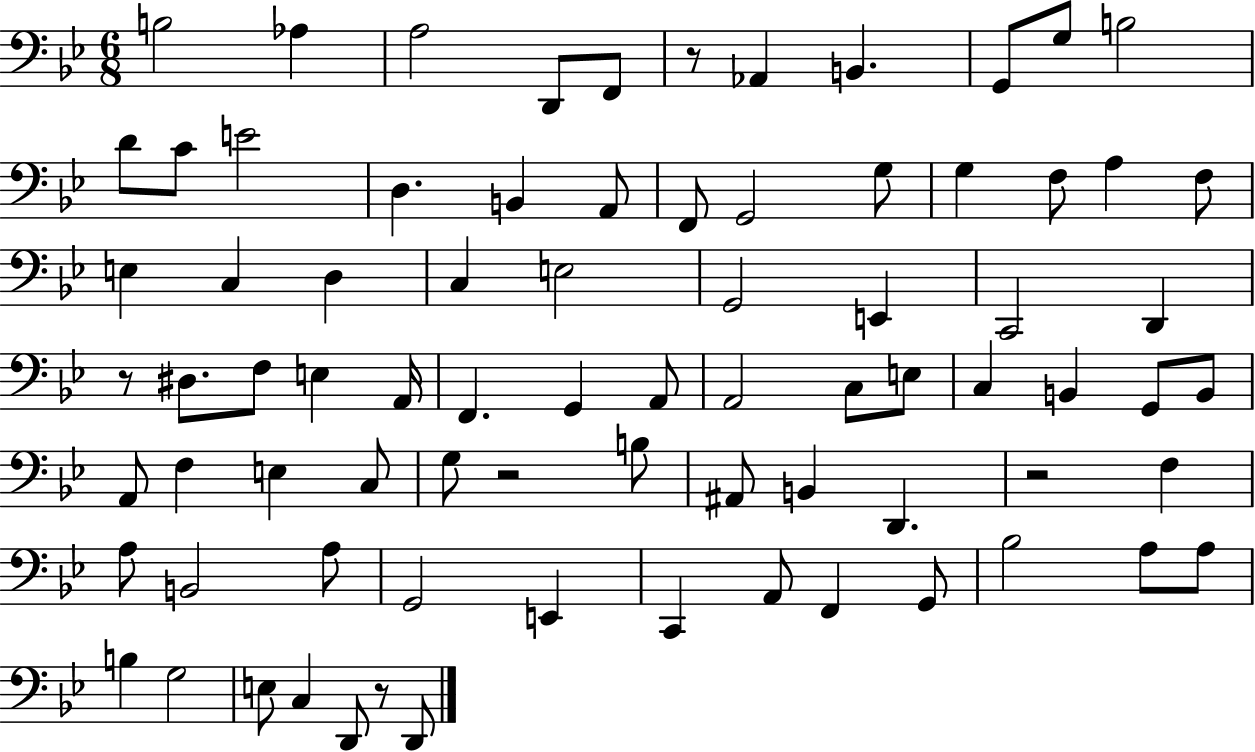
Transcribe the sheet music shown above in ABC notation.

X:1
T:
M:6/8
L:1/8
K:Bb clef=bass
=B,4 _A,2 | A,4 D,, F,, | z _A,,2 =B,,3 | G,, G, =B,4 |
D C =E4 | D,3 =B,,2 A,, | F,, G,,4 G, | G,2 F, A,2 F, |
=E,2 C,2 D,2 | C,2 =E,4 | G,,4 =E,,2 | C,,4 D,,2 |
z ^D,3/2 F, =E,2 A,,/2 | F,,3 G,,2 A,, | A,,4 C, =E, | C,2 =B,,2 G,, =B,, |
A,, F,2 =E,2 C, | G, z4 =B, | ^A,, =B,,2 D,,3 | z4 F,2 |
A, =B,,4 A, | G,,4 =E,,2 | C,,2 A,, F,,2 G,, | B,4 A, A, |
=B,2 G,4 | =E, C,2 D,, z D,, |]